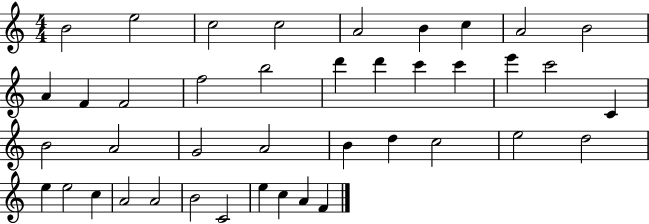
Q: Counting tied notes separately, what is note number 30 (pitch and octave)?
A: D5